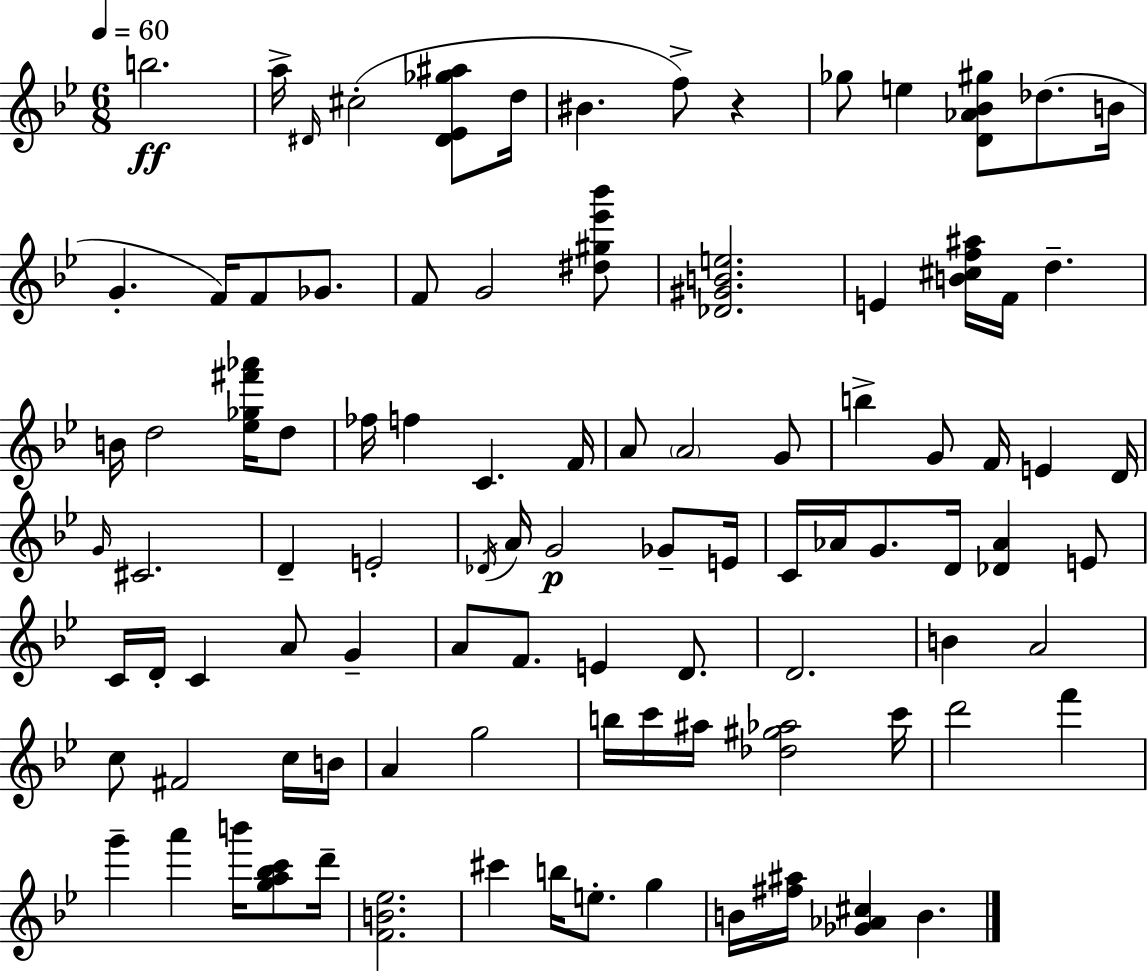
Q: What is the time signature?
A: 6/8